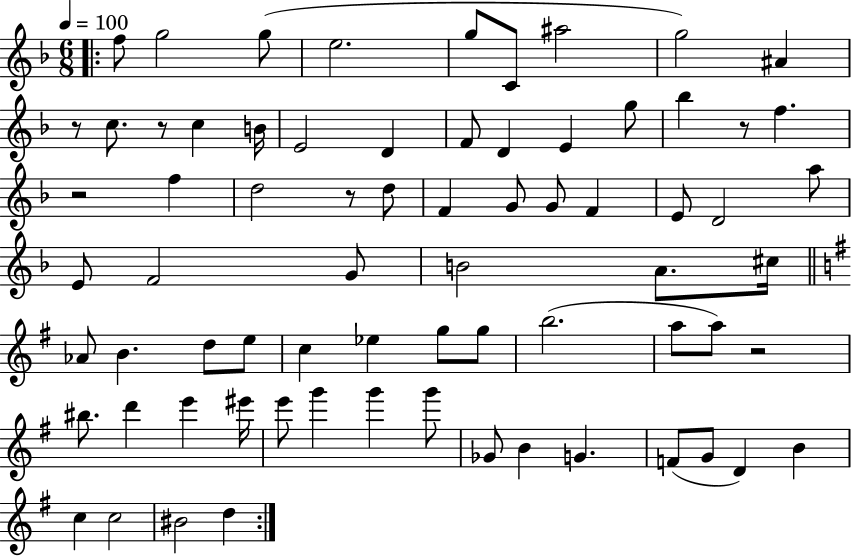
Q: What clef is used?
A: treble